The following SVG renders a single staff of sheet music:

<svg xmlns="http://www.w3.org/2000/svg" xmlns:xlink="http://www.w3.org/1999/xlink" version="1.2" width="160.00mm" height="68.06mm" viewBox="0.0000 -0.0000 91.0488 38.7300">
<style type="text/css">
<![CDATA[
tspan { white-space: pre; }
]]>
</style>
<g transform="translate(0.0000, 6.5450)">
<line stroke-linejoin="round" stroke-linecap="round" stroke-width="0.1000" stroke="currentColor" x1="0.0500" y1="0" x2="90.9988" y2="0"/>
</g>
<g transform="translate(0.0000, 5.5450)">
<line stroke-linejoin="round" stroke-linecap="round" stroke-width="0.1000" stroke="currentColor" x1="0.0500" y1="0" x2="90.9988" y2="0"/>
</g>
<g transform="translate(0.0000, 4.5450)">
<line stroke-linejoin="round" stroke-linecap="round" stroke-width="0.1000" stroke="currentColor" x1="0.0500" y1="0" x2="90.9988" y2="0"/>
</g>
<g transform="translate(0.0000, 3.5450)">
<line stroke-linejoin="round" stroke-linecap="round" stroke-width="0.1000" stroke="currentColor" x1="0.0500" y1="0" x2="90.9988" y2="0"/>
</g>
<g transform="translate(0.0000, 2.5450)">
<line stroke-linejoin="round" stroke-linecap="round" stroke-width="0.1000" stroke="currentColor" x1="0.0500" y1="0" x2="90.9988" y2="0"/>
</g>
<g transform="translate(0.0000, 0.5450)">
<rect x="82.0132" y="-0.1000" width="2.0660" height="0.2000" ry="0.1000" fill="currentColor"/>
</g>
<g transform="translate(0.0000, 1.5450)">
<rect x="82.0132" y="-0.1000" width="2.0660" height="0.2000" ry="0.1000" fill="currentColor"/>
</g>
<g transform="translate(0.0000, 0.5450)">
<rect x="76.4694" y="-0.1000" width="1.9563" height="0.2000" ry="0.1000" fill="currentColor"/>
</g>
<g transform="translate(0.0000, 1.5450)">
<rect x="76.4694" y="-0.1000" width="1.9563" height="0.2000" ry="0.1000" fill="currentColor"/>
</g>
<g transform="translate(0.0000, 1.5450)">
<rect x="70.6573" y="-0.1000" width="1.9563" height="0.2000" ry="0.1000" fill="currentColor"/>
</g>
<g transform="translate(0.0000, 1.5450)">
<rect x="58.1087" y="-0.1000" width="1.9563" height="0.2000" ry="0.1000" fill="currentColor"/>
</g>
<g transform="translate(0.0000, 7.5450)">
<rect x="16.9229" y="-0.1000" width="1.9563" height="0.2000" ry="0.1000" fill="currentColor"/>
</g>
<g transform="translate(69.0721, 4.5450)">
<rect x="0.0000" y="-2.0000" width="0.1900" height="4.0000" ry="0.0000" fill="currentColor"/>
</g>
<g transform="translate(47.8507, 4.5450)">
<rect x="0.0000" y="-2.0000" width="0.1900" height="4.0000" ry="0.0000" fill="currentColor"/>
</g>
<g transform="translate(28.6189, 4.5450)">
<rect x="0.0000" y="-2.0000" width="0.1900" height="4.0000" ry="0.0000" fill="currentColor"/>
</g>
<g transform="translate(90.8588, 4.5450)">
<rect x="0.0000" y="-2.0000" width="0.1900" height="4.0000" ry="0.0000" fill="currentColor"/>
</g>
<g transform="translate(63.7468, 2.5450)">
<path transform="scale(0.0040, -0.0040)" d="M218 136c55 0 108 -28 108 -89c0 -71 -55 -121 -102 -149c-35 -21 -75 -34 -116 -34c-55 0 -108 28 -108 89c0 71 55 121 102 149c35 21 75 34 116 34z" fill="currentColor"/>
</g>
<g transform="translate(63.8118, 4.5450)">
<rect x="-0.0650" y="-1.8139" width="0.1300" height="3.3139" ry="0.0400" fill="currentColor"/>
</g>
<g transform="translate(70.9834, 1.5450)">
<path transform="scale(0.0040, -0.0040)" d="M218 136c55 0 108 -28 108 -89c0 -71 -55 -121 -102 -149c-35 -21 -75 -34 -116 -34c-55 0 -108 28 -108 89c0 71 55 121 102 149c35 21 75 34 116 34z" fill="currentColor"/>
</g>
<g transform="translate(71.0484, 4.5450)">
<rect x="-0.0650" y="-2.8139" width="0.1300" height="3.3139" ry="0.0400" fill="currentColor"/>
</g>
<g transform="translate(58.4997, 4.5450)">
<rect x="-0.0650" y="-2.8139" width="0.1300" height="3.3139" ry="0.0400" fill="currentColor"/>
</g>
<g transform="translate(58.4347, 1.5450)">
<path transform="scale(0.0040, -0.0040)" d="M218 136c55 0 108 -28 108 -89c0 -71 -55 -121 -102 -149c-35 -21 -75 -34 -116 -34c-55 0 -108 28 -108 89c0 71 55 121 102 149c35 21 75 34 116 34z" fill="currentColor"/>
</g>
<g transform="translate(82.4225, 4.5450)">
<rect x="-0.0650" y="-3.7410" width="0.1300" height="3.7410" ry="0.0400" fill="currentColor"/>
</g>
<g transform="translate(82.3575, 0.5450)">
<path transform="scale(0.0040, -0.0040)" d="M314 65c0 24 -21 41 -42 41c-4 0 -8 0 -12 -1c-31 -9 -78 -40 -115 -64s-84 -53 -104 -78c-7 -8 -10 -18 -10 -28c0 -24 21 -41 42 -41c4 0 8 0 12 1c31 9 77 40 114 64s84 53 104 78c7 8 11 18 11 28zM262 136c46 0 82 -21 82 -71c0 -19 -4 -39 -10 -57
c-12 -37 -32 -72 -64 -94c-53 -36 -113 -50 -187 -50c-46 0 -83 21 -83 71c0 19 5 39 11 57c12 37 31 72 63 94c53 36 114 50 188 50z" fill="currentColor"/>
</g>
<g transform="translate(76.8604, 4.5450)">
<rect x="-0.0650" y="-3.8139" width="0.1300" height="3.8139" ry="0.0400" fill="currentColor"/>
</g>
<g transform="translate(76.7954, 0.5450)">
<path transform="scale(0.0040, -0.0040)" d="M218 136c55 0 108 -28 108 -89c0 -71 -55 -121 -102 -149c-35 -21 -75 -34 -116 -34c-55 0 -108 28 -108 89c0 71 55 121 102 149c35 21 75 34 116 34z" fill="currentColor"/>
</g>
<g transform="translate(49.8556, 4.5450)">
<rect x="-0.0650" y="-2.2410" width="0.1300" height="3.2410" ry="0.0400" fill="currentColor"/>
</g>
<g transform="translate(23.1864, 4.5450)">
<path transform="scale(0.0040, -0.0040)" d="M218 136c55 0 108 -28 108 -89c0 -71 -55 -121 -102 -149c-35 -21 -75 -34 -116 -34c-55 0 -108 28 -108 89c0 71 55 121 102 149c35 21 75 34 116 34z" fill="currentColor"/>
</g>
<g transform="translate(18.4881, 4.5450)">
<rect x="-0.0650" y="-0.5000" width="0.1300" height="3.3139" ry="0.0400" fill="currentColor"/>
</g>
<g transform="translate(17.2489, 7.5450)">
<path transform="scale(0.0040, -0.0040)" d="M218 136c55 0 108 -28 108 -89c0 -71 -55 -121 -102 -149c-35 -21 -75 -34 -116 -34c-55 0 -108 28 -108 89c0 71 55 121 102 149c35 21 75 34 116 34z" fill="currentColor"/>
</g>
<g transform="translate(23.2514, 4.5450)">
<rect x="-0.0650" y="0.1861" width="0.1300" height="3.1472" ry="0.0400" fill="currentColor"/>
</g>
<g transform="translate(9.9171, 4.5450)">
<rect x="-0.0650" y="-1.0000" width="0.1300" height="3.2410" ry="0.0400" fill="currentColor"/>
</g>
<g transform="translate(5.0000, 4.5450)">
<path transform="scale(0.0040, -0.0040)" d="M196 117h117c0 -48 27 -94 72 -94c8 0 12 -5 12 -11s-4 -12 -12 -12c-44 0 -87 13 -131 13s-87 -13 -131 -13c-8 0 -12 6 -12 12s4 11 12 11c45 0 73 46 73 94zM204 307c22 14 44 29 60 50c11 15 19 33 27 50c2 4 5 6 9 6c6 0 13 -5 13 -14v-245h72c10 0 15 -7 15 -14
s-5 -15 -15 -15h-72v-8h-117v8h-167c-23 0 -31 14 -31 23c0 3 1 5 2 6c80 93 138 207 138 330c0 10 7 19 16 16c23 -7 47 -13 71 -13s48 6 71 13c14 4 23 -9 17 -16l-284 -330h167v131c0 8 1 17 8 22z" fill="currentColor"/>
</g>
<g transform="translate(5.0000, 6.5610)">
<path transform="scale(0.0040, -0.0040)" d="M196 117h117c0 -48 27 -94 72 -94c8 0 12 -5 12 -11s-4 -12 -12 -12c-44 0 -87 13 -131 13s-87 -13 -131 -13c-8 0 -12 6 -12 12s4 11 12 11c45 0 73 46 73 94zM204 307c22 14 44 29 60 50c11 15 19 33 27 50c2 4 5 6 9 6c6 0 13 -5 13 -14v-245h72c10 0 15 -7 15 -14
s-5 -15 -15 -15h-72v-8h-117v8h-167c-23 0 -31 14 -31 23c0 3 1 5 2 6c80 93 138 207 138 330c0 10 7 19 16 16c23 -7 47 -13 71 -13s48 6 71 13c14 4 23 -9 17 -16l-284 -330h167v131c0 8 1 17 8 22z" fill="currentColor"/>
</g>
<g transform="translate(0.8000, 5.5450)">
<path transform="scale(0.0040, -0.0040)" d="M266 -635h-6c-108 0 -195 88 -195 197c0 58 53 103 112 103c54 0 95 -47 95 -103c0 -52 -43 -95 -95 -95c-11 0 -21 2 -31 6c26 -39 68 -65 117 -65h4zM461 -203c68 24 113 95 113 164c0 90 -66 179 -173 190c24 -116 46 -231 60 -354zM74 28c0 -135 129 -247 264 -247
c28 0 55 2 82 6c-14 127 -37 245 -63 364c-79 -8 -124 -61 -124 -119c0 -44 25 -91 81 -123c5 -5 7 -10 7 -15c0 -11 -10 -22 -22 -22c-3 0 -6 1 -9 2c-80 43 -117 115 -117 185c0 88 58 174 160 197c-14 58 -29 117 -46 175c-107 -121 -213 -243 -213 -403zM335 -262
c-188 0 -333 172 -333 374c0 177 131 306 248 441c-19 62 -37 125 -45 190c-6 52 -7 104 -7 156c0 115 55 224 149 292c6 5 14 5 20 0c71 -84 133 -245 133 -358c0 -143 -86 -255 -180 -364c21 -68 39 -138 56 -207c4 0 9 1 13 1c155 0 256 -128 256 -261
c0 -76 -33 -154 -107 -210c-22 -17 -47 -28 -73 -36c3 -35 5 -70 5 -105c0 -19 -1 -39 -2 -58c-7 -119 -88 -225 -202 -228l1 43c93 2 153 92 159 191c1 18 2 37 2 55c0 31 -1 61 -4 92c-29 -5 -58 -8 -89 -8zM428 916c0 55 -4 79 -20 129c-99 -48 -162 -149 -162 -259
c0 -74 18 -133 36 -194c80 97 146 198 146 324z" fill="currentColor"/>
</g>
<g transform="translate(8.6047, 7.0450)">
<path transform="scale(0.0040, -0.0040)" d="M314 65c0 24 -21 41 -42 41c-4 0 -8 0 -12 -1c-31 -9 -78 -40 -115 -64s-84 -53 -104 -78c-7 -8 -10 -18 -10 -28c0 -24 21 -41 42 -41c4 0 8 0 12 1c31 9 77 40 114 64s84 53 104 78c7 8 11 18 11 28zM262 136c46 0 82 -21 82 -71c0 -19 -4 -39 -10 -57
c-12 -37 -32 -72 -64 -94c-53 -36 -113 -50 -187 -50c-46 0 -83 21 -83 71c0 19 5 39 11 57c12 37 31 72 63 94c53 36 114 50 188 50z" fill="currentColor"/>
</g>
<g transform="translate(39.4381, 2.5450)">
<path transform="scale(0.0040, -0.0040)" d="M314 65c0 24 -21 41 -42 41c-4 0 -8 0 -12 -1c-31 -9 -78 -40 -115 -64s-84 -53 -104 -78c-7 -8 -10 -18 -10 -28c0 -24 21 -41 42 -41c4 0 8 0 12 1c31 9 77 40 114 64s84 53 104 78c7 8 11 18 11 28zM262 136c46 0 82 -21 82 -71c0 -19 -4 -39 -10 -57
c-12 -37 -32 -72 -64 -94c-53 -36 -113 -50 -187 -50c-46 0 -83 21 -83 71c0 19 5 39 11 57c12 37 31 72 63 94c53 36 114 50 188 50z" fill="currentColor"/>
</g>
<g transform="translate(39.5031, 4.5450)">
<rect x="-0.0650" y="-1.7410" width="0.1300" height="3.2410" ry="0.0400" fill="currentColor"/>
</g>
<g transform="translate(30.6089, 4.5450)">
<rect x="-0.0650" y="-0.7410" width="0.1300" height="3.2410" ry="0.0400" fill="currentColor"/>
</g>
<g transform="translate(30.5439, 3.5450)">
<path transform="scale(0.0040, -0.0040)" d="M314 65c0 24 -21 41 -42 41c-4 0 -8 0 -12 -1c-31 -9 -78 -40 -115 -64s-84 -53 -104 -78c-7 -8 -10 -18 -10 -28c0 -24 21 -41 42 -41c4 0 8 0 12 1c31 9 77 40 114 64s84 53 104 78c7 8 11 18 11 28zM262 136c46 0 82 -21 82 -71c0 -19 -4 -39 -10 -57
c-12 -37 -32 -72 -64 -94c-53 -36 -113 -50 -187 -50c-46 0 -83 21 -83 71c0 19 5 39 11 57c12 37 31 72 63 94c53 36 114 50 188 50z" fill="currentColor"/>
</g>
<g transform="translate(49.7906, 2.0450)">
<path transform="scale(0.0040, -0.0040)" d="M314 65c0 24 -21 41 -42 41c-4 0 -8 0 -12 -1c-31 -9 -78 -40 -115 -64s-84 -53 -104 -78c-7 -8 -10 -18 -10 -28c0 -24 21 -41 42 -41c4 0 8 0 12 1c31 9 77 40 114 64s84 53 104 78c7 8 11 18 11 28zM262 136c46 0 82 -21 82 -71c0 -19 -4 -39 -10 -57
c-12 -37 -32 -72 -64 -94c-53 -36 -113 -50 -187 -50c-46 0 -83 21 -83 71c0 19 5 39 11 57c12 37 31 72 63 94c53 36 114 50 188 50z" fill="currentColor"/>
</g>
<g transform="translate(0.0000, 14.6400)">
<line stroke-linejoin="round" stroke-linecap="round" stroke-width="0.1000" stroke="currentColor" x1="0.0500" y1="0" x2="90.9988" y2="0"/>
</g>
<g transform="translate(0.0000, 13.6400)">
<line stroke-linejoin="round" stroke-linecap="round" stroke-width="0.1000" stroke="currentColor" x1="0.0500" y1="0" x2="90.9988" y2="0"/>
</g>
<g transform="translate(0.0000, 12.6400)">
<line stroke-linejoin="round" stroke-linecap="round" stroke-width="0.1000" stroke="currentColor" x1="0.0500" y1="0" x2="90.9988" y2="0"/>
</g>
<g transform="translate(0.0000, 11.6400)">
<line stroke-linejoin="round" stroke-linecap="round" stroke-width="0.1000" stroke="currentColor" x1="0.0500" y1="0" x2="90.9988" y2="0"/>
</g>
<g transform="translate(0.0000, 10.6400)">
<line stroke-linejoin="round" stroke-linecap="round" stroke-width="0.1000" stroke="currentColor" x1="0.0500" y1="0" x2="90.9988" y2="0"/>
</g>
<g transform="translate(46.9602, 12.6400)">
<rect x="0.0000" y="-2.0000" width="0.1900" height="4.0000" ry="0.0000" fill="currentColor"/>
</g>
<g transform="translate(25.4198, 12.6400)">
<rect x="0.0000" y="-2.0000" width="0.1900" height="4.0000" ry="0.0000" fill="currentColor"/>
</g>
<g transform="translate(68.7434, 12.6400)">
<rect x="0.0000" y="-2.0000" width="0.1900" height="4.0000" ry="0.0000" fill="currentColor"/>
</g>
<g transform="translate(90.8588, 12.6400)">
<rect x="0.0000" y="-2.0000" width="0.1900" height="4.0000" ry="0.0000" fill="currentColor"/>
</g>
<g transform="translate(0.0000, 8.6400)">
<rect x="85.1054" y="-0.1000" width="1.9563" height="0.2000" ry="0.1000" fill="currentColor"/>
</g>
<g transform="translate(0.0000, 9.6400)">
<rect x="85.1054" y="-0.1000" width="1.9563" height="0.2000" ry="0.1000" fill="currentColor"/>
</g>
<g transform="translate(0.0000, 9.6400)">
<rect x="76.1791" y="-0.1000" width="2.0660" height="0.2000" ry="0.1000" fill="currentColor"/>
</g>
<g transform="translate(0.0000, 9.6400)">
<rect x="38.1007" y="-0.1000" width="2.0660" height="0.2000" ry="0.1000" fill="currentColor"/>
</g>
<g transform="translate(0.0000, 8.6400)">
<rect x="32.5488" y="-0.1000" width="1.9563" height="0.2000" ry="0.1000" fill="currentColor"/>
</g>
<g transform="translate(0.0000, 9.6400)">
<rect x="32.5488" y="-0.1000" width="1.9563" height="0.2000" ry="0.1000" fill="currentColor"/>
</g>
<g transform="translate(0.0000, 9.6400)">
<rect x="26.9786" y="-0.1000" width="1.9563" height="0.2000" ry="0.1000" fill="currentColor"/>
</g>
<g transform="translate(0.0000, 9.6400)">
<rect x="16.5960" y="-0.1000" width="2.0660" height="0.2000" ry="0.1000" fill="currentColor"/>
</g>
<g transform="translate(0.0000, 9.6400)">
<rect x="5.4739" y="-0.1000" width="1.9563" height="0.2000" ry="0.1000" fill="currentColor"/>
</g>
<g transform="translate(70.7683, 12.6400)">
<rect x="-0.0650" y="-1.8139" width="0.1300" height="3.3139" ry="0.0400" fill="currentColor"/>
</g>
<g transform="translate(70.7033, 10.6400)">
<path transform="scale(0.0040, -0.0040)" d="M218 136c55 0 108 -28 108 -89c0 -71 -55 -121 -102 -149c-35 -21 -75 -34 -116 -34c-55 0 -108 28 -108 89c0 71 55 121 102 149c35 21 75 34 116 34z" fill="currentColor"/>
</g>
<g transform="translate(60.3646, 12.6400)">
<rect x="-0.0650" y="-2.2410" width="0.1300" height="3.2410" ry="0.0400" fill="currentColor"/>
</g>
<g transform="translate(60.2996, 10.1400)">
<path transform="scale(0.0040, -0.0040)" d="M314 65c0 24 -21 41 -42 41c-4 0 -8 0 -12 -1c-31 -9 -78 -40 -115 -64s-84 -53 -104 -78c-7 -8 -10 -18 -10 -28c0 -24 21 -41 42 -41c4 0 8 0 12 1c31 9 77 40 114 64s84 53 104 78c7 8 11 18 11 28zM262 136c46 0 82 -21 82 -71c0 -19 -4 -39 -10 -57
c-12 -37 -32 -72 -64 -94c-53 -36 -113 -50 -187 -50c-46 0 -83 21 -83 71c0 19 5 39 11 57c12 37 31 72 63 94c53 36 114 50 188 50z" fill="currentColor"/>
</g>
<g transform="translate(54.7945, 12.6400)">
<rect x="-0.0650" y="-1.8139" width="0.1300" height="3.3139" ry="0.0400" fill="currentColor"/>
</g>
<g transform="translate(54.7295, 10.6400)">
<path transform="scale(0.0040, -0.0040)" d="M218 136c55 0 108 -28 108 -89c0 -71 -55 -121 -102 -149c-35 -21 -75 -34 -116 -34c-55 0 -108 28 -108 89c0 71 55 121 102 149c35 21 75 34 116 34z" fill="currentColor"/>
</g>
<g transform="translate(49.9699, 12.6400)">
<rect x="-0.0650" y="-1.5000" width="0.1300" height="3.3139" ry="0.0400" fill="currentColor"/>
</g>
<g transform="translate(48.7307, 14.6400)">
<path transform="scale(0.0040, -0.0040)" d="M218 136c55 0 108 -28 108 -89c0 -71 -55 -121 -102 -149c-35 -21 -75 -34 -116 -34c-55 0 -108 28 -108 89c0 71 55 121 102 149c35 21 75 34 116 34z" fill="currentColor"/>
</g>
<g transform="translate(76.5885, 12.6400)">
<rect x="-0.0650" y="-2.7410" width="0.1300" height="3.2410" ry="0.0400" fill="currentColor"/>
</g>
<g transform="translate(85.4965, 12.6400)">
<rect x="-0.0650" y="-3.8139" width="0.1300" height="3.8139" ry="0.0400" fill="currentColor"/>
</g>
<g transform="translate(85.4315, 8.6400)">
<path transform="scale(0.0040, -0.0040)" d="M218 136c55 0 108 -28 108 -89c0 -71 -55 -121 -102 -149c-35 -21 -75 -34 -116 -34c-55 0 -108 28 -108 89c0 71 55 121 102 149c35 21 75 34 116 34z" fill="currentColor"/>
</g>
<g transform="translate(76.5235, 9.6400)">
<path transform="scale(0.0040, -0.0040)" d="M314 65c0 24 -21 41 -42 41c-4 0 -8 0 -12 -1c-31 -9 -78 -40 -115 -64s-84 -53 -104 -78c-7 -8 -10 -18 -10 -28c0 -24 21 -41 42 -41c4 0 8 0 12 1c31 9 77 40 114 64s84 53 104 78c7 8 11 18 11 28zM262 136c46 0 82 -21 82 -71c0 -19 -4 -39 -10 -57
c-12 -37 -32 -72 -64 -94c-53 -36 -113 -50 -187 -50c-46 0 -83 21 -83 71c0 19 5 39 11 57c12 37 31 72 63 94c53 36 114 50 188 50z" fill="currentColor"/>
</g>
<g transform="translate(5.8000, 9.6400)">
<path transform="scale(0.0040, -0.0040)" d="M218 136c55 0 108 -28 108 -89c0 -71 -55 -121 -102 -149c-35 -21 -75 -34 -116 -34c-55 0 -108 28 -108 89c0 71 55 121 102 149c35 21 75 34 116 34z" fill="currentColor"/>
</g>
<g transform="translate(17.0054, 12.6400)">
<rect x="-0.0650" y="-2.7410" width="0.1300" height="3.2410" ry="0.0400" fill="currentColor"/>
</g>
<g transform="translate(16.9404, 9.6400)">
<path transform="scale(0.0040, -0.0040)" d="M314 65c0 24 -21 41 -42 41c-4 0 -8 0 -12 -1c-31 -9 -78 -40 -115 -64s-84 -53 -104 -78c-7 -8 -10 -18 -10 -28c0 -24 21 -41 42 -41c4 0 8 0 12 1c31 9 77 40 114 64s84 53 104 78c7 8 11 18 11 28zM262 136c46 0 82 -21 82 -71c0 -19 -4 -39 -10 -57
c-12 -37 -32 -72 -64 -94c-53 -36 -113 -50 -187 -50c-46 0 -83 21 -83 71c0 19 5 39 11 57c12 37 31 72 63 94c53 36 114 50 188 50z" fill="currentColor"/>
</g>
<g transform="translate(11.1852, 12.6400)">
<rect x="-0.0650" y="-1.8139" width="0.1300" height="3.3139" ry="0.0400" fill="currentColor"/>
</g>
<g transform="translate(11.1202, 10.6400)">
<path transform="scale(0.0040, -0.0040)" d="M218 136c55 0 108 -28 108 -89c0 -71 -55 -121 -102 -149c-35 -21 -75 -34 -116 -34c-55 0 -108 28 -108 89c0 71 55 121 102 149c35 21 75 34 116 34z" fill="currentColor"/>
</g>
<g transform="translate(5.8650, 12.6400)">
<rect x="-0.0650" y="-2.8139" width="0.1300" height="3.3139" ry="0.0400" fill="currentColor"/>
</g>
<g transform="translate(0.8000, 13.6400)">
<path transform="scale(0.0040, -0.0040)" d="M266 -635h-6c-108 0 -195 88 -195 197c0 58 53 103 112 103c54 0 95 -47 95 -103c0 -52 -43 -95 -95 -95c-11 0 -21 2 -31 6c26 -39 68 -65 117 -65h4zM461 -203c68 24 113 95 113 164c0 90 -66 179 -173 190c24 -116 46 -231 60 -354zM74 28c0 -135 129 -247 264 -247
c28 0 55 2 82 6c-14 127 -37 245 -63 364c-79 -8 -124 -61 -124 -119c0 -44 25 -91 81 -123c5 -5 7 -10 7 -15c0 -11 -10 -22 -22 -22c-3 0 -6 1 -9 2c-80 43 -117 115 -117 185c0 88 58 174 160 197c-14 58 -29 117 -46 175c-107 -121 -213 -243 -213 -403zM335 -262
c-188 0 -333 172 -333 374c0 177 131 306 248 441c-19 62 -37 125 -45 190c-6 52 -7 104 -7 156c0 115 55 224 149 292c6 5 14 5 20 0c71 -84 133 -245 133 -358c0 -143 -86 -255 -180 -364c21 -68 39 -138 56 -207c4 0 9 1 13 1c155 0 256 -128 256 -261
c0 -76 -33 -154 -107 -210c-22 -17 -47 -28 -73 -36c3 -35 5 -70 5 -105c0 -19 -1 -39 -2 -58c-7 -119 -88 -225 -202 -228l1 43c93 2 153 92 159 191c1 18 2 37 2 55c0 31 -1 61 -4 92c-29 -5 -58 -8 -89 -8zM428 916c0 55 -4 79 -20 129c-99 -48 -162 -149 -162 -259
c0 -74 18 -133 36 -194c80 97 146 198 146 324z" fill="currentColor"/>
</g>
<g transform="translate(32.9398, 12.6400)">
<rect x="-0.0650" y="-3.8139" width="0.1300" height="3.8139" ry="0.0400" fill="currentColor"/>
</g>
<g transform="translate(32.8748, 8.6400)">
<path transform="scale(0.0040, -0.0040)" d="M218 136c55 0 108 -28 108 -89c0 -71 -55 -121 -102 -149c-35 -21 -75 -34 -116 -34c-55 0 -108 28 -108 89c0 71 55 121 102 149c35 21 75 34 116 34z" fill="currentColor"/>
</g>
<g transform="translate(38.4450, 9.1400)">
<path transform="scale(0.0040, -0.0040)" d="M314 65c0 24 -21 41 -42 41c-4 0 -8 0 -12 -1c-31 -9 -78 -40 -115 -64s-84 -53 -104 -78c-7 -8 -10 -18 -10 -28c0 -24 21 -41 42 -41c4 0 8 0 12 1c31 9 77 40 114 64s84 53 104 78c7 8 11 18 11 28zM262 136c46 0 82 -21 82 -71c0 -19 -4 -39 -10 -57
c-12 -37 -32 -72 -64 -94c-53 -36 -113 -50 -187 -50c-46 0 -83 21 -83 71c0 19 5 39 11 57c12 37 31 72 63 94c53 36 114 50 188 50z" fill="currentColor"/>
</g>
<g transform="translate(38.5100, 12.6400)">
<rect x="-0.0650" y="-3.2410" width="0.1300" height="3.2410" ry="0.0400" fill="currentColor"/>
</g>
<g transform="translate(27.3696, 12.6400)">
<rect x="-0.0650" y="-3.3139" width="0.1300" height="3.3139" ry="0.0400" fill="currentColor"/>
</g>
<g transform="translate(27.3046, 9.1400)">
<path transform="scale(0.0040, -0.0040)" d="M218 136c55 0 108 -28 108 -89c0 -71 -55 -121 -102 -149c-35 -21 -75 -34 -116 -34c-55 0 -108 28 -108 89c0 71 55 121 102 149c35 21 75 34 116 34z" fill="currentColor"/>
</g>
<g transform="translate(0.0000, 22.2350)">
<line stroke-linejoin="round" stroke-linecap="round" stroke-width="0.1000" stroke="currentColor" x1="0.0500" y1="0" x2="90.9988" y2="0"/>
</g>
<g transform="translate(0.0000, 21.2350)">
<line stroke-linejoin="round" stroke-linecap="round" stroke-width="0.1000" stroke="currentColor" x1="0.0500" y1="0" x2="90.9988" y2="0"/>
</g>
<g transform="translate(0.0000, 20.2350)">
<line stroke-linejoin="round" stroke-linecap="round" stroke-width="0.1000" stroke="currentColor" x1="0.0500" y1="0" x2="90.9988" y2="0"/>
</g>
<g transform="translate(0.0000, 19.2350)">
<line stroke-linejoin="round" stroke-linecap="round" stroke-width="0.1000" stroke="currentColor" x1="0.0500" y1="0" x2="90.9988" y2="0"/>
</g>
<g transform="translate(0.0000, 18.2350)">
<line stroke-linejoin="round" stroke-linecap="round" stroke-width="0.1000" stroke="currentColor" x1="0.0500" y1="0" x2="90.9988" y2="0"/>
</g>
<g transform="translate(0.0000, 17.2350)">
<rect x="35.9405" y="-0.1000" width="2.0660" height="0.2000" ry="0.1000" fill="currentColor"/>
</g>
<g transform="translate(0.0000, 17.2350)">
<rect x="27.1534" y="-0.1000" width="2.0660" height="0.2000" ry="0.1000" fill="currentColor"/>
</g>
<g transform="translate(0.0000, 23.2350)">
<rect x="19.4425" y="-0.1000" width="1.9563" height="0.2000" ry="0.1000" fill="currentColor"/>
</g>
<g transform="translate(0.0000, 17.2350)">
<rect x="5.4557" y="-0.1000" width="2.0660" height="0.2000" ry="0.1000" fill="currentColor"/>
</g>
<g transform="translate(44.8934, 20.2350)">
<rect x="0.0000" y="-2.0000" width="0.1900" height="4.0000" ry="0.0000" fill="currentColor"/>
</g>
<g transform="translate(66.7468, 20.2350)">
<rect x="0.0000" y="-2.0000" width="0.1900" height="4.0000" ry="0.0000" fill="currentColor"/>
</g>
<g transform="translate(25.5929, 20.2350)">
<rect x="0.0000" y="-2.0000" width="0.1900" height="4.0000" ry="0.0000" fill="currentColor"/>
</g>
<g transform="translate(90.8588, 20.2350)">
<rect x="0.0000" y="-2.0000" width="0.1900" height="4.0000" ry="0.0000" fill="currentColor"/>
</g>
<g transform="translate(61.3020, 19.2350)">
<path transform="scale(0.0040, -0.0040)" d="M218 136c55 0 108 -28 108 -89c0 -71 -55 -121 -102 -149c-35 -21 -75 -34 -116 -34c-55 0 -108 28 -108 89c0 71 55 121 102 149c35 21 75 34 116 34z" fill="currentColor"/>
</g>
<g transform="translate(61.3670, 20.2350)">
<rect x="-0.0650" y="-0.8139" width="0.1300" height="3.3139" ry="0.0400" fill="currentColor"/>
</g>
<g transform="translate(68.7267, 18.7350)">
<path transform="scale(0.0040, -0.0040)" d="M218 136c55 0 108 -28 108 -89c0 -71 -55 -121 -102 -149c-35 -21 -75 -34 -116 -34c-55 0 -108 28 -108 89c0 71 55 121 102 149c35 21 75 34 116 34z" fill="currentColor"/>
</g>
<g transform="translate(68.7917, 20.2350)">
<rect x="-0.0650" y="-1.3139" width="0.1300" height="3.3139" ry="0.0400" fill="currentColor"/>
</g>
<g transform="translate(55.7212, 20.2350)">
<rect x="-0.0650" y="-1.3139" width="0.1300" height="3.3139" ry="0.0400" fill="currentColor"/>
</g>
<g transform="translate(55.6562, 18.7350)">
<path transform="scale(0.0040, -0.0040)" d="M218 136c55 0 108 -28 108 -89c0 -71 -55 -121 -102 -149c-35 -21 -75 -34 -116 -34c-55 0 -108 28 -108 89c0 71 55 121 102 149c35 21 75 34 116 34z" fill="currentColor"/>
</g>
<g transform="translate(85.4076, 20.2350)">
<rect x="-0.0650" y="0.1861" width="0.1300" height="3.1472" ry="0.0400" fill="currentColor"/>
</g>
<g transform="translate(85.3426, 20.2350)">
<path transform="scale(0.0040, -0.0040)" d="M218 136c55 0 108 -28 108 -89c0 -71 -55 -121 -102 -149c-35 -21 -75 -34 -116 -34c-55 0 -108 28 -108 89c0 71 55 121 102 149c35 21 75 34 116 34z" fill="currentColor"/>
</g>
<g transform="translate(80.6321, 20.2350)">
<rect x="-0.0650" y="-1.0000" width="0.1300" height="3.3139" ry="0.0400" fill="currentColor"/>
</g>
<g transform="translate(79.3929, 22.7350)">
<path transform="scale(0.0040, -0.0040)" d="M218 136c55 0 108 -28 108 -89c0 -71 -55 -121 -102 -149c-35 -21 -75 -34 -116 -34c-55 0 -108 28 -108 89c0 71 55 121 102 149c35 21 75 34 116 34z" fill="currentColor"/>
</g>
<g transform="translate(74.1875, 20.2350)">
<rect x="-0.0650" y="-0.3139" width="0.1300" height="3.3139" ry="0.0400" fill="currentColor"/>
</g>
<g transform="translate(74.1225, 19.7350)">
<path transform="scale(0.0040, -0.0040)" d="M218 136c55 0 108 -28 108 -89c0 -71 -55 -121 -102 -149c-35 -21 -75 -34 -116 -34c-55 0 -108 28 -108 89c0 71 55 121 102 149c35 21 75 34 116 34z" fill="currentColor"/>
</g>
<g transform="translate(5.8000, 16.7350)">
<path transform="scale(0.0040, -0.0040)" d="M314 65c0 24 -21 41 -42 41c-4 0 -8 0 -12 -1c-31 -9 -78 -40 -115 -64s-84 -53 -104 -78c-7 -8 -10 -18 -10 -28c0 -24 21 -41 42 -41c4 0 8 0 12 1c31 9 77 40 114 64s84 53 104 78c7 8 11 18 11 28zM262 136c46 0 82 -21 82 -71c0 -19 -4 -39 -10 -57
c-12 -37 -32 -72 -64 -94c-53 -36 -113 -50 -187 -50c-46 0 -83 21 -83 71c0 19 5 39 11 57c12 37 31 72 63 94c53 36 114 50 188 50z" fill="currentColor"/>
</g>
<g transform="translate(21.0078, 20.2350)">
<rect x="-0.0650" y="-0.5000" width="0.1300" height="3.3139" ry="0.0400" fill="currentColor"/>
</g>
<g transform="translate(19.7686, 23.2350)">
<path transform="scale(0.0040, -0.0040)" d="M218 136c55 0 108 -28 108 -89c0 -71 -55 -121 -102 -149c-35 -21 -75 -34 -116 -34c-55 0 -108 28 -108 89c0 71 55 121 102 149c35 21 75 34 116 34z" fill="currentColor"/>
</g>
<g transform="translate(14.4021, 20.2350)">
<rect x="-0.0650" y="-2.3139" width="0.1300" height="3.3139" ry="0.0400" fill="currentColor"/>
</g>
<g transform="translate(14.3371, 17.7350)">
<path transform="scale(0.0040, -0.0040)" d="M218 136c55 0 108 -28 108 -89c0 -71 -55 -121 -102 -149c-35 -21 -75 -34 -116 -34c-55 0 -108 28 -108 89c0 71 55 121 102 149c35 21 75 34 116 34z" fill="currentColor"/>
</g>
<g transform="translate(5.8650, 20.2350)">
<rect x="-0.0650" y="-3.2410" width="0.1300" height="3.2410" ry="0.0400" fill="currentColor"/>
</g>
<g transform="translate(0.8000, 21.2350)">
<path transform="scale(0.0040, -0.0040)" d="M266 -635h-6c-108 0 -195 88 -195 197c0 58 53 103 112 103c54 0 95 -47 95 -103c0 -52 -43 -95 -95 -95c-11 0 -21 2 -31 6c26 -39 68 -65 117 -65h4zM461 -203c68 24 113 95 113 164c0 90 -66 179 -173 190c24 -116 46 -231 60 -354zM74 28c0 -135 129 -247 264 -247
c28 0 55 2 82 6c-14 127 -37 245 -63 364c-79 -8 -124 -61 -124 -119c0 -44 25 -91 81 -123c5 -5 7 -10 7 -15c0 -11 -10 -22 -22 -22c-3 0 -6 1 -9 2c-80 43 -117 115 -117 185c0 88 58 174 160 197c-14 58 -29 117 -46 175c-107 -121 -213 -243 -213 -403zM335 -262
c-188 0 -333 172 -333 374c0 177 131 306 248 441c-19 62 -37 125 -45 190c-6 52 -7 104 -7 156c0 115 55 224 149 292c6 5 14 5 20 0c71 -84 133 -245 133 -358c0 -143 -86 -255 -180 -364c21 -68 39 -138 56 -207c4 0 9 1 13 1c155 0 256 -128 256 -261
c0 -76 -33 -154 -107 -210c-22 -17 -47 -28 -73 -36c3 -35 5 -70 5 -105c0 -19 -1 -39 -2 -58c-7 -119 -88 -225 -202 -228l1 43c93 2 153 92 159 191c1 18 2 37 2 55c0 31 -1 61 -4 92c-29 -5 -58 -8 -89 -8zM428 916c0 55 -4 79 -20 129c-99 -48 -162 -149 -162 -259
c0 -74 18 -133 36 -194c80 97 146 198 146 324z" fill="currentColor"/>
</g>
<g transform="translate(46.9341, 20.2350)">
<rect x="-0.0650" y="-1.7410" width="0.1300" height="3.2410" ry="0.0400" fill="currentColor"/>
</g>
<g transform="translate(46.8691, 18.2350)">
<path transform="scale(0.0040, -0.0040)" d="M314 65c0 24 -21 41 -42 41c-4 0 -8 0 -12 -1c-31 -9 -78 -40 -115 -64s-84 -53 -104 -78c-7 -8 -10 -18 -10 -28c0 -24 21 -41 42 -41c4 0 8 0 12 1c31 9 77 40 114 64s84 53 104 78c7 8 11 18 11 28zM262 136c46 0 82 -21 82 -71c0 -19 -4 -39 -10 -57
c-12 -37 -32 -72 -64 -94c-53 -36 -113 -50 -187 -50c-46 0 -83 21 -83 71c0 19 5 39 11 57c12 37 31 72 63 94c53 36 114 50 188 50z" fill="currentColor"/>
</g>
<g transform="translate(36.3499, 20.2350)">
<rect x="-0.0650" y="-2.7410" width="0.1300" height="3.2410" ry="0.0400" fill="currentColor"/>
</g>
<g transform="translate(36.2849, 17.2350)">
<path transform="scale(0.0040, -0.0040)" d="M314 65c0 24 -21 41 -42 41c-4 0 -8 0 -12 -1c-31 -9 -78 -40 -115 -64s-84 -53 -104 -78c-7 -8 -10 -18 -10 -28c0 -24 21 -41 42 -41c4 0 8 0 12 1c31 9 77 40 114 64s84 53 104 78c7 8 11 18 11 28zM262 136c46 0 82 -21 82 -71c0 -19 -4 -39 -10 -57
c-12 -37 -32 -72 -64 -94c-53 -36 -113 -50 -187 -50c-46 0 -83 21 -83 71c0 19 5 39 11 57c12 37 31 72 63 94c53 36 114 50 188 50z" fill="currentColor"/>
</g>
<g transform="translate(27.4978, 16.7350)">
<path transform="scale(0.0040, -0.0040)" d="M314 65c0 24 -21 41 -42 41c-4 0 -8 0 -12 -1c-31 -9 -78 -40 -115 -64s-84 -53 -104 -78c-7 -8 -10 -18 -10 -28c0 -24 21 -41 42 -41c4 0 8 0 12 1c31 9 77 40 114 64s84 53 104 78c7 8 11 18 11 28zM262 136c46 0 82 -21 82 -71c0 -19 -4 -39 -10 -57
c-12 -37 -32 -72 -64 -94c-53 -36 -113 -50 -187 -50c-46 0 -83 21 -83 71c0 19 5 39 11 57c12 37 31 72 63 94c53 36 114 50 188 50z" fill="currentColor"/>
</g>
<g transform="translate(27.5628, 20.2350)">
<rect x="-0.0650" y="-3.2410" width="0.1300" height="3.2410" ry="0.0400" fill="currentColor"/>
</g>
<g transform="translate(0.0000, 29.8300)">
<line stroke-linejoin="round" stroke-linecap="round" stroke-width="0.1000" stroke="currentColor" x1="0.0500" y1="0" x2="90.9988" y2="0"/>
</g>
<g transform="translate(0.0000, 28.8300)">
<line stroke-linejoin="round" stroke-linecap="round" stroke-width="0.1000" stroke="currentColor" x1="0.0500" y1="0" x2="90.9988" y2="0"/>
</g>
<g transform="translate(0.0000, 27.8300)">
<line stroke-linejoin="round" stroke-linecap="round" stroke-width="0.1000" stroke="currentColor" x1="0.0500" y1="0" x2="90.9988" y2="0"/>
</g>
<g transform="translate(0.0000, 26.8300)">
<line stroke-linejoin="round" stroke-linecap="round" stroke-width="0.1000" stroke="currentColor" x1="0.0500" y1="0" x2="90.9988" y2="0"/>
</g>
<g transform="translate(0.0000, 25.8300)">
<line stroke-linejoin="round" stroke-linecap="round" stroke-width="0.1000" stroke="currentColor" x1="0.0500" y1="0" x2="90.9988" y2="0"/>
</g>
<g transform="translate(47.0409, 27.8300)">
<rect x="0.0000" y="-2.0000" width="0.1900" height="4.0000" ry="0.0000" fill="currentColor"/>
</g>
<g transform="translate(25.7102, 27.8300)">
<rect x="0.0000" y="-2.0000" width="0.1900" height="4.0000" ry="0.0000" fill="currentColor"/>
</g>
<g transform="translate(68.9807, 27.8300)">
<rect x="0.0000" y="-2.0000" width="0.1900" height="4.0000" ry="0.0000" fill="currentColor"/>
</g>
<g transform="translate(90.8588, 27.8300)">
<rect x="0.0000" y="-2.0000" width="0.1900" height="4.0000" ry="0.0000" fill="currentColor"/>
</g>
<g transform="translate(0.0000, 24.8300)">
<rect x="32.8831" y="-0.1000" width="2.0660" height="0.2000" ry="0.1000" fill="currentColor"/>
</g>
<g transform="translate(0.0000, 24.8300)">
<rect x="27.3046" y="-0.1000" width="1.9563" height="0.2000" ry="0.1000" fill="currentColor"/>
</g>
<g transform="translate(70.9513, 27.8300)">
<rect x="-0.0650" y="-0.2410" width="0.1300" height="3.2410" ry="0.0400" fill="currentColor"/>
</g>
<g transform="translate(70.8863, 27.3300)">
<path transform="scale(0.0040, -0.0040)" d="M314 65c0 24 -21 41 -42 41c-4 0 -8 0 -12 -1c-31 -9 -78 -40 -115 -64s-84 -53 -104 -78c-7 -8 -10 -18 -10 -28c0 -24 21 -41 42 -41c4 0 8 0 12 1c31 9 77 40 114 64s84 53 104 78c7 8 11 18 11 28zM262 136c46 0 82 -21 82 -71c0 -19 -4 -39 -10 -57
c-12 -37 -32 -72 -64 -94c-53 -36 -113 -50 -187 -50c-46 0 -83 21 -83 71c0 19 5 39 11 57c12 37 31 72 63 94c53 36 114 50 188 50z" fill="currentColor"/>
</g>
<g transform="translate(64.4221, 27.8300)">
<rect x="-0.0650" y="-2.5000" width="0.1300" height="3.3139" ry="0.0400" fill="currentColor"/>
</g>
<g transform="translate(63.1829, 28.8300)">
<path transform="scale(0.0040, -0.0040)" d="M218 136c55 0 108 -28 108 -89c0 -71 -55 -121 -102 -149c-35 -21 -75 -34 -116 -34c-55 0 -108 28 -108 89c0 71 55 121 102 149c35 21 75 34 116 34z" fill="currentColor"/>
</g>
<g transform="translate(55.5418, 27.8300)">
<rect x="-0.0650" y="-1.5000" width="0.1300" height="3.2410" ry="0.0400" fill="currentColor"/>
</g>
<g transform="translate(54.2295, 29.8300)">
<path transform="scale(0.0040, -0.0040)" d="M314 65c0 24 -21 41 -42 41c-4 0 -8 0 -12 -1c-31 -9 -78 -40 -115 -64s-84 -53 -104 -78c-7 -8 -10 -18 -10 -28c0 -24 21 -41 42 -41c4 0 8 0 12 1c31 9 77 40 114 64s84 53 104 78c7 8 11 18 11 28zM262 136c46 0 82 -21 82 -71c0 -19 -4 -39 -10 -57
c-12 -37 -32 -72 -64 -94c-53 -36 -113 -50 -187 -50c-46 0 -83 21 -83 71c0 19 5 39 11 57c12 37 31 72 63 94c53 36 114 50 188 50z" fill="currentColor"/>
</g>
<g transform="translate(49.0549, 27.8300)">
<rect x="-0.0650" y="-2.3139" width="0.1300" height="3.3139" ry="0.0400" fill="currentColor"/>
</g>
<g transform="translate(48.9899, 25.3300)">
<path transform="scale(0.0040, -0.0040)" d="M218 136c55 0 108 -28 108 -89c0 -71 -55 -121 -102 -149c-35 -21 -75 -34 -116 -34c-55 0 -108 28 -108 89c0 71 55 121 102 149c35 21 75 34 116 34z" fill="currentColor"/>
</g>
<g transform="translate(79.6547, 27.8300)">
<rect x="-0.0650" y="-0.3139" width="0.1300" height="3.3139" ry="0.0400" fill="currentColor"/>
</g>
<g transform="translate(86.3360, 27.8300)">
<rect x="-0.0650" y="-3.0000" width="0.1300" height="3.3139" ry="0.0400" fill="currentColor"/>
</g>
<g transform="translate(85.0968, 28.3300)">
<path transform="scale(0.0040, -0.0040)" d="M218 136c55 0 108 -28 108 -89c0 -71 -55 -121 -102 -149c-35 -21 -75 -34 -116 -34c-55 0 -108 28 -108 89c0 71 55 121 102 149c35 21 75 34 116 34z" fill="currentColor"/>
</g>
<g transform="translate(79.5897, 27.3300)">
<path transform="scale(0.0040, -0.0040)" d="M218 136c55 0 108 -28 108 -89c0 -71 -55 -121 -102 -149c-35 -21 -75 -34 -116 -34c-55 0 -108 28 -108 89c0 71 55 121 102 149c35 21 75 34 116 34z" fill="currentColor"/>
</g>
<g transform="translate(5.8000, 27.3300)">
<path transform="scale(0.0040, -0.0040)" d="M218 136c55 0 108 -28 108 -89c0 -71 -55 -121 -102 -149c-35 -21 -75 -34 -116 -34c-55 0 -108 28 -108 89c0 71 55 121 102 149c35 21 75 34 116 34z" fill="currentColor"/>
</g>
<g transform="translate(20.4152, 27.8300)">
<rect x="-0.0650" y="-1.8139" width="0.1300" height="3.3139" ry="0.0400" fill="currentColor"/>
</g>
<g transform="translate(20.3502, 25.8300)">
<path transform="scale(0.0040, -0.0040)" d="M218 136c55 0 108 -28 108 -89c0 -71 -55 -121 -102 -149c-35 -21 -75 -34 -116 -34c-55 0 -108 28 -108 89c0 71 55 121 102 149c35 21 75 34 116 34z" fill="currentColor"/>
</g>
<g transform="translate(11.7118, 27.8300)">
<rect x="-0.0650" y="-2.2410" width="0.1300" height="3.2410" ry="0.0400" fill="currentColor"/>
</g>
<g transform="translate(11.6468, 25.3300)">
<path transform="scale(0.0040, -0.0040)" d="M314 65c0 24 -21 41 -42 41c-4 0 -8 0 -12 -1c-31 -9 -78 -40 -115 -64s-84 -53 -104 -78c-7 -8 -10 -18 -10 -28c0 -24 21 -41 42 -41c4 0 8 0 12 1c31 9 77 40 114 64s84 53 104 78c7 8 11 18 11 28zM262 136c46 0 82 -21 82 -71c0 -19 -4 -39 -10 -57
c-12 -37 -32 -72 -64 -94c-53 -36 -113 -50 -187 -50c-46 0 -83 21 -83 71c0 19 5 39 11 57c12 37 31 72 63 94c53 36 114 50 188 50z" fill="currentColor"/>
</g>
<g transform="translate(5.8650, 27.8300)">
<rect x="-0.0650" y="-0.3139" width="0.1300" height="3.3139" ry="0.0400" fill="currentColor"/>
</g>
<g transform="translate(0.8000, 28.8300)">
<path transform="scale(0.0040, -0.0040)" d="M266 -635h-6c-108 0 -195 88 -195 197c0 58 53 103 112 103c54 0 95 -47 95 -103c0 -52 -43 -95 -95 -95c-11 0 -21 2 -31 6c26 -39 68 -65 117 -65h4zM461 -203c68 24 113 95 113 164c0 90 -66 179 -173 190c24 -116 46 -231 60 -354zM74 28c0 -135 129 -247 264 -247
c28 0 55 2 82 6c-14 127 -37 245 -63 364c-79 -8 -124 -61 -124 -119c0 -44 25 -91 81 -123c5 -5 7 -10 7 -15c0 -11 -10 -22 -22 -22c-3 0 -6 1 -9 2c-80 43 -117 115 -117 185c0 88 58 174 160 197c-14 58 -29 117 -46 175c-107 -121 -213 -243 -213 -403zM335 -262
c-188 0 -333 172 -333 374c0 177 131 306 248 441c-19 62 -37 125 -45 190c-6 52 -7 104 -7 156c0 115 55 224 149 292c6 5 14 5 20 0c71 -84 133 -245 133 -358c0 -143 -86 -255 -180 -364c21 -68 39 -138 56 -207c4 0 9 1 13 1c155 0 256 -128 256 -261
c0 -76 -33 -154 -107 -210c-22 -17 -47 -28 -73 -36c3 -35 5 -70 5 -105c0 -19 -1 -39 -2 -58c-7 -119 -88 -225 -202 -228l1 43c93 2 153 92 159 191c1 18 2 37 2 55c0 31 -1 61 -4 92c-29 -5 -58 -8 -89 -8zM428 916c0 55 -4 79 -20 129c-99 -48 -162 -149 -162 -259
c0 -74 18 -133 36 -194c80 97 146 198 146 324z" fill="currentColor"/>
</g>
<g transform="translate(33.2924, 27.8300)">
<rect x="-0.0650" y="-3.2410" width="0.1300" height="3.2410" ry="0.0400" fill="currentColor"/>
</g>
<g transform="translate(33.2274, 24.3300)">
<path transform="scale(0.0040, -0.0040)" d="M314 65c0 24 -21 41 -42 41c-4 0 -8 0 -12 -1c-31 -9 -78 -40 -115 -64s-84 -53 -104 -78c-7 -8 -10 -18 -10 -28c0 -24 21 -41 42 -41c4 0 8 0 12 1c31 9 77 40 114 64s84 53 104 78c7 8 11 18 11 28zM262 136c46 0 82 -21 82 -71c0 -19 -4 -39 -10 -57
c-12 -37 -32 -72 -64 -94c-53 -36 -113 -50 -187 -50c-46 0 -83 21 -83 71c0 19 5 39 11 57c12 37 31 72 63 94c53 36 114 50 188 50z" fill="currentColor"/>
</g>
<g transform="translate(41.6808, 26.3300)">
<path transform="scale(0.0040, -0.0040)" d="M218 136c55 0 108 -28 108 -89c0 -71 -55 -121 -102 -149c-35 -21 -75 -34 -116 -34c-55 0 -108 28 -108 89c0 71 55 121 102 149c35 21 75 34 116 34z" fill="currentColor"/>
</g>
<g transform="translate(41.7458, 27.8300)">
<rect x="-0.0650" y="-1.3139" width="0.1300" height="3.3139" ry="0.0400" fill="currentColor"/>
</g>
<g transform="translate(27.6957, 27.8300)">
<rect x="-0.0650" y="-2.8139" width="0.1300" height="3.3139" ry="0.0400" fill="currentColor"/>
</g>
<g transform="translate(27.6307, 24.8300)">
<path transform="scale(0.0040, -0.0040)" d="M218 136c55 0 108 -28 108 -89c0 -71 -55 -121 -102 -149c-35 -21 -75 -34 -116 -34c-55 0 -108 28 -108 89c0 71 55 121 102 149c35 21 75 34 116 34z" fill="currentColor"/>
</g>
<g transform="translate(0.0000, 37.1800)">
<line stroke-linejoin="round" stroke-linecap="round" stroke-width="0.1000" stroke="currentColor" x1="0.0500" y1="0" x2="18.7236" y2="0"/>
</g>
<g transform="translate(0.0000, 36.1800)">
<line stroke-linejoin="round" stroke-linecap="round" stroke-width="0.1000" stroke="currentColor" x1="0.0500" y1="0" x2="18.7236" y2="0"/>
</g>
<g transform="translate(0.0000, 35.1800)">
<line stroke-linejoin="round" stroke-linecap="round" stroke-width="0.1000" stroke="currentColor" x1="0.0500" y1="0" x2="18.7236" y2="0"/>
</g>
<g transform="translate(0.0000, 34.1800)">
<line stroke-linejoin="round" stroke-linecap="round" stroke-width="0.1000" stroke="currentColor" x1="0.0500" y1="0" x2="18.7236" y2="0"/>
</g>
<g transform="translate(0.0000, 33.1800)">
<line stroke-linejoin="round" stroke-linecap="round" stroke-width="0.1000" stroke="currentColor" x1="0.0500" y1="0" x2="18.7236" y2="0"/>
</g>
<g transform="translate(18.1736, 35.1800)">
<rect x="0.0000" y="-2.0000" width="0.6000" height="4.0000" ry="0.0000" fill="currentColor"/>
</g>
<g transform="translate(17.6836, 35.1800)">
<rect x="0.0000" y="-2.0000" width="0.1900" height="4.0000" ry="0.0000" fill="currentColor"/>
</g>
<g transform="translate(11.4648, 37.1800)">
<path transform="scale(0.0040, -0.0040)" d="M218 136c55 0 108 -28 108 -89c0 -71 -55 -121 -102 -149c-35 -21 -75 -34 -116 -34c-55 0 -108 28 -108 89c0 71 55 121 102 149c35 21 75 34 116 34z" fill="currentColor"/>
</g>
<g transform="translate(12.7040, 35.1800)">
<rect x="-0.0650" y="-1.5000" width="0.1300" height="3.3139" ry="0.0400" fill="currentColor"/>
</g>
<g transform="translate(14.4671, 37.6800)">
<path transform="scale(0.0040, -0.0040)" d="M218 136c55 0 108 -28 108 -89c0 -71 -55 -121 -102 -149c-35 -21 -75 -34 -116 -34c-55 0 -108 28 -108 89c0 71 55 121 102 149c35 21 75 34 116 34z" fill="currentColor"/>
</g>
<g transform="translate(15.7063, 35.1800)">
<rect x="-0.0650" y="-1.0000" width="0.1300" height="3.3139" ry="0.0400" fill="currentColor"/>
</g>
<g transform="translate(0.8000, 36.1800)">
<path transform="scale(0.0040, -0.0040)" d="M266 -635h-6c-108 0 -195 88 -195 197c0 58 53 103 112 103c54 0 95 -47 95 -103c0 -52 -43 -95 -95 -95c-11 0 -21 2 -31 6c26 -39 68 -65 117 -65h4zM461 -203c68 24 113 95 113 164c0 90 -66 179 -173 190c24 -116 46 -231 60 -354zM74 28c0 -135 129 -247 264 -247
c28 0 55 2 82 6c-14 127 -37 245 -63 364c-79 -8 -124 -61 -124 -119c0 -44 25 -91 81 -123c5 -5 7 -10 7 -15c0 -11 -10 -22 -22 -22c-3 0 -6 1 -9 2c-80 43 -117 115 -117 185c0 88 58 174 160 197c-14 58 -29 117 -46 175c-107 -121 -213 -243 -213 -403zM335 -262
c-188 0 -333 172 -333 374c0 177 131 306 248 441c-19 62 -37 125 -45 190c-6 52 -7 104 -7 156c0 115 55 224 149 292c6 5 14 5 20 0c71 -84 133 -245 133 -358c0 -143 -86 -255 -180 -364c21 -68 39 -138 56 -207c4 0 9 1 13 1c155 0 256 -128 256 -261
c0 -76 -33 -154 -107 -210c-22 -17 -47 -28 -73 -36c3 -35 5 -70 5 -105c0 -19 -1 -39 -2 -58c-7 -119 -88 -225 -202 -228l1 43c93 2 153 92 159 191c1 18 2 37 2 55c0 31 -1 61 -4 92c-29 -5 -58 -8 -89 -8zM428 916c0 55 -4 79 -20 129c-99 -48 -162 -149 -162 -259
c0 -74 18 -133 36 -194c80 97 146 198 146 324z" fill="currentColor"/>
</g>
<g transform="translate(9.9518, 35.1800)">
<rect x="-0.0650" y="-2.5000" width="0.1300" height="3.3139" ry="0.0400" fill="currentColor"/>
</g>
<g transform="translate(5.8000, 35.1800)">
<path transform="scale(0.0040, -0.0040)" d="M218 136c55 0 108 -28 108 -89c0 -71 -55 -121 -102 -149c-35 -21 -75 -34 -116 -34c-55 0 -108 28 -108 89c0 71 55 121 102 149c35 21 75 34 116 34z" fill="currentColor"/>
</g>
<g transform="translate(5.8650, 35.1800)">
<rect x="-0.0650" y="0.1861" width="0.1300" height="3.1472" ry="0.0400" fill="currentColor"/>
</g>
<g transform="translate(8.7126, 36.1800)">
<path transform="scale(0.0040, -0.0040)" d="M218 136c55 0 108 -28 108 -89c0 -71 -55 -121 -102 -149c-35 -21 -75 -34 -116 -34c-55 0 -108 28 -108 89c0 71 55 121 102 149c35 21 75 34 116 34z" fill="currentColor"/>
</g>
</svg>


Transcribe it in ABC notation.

X:1
T:
M:4/4
L:1/8
K:C
D4 C2 B2 | d4 f4 | g4 a2 f2 | a2 c'2 c'4 |
a2 f2 a4 | b2 c'2 b4 | E2 f2 g4 | f2 a4 c'2 |
b4 g2 C2 | b4 a4 | f4 e2 d2 | e2 c2 D2 B2 |
c2 g4 f2 | a2 b4 e2 | g2 E4 G2 | c4 c2 A2 |
B2 G2 E2 D2 |]